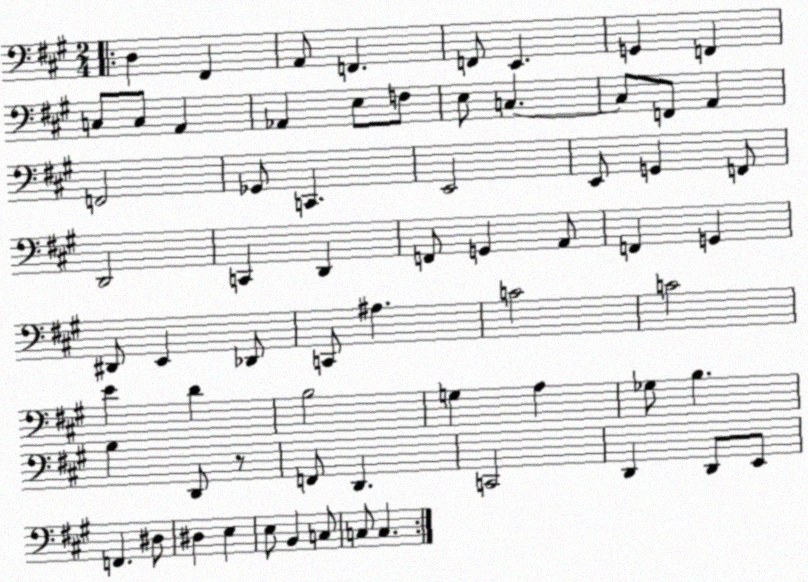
X:1
T:
M:2/4
L:1/8
K:A clef=bass
|: D,2 F,,2 | A,, =F,,3 | =F,, E,,3 | =G,,2 =F,,2 |
=C, =C, A,,2 | _A,,2 E, =F, | E, =C,3- | =C, =F,, A,,2 |
=F,,4 | _G,, =C,,3 | E,,4 | E,, =G,,2 =F,, |
D,,4 | =C,,2 D,,2 | =F,, =G,,2 A,, | =F,,2 =G,,2 |
^D,, E,,2 _D,, | =C,, ^A,3 | =C4 | =C4 |
E2 D2 | B,4 | =G,2 A,2 | _G, B,3 |
B,2 D,, z | =F,, D,,3 | =C,,4 | D,,2 D,, E,, |
=F,,3 ^D, | ^D,2 E,2 | E, B,,2 =C, | =C, =C,3 :|